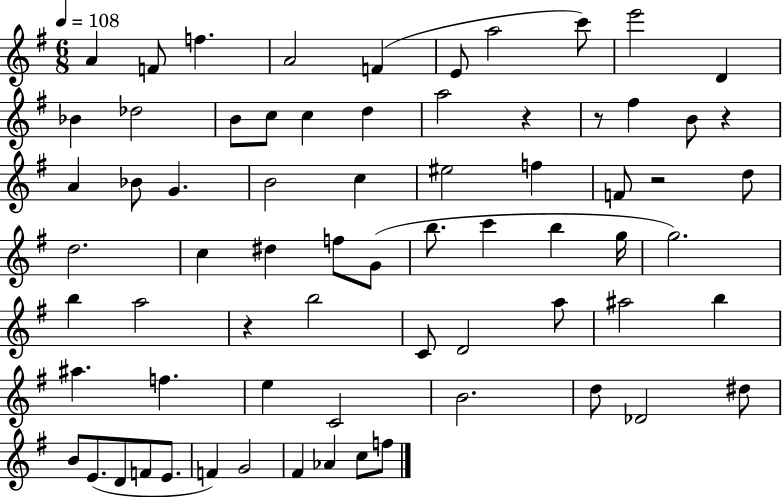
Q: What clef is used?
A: treble